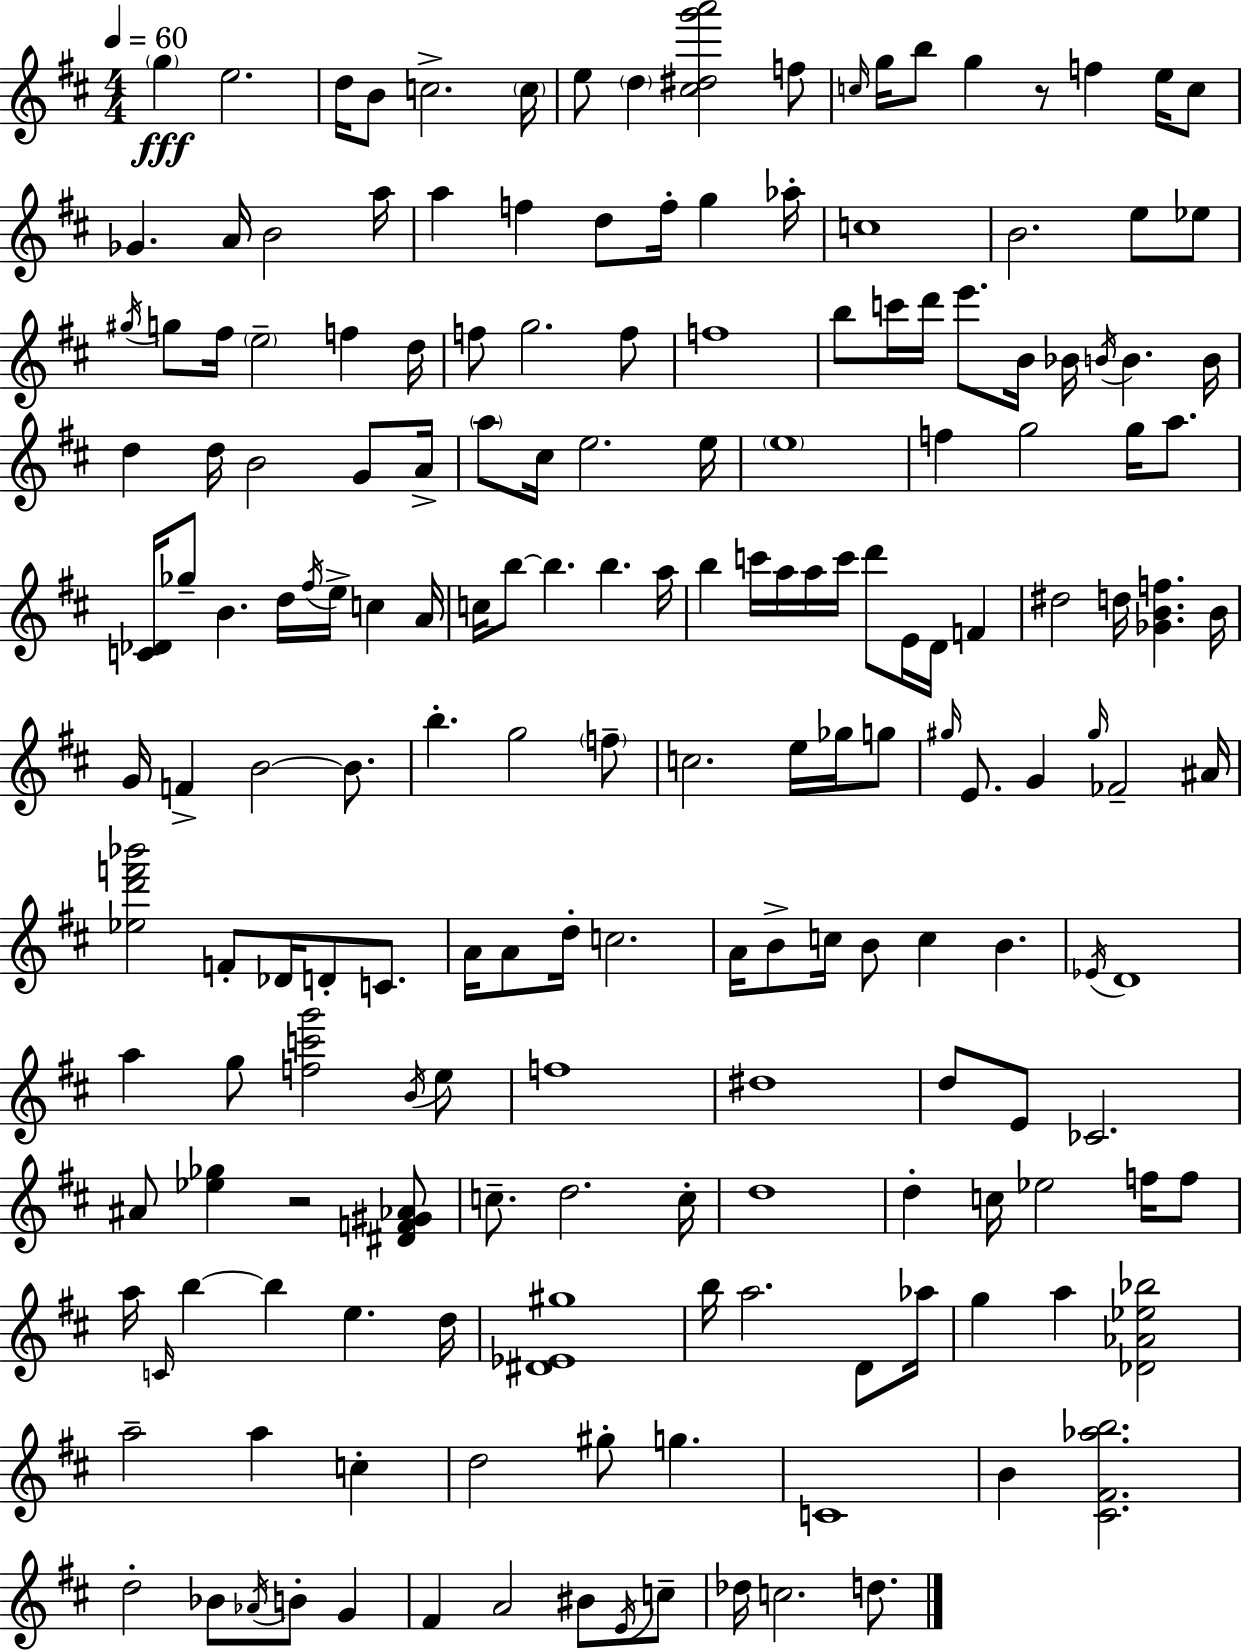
{
  \clef treble
  \numericTimeSignature
  \time 4/4
  \key d \major
  \tempo 4 = 60
  \parenthesize g''4\fff e''2. | d''16 b'8 c''2.-> \parenthesize c''16 | e''8 \parenthesize d''4 <cis'' dis'' g''' a'''>2 f''8 | \grace { c''16 } g''16 b''8 g''4 r8 f''4 e''16 c''8 | \break ges'4. a'16 b'2 a''16 | a''4 f''4 d''8 f''16-. g''4 aes''16-. | c''1 | b'2. e''8 ees''8 | \break \acciaccatura { gis''16 } g''8 fis''16 \parenthesize e''2-- f''4 d''16 | f''8 g''2. f''8 | f''1 | b''8 c'''16 d'''16 e'''8. b'16 bes'16 \acciaccatura { b'16 } b'4. b'16 | \break d''4 d''16 b'2 g'8 a'16-> | \parenthesize a''8 cis''16 e''2. e''16 | \parenthesize e''1 | f''4 g''2 g''16 a''8. | \break <c' des'>16 ges''8-- b'4. d''16 \acciaccatura { fis''16 } e''16-> c''4 a'16 | c''16 b''8~ b''4. b''4. a''16 | b''4 c'''16 a''16 a''16 c'''16 d'''8 e'16 d'16 f'4 | dis''2 d''16 <ges' b' f''>4. b'16 | \break g'16 f'4-> b'2~ b'8. | b''4.-. g''2 \parenthesize f''8-- | c''2. e''16 ges''16 g''8 | \grace { gis''16 } e'8. g'4 \grace { gis''16 } fes'2-- ais'16 | \break <ees'' d''' f''' bes'''>2 f'8-. des'16 d'8-. c'8. | a'16 a'8 d''16-. c''2. | a'16 b'8-> c''16 b'8 c''4 b'4. | \acciaccatura { ees'16 } d'1 | \break a''4 g''8 <f'' c''' g'''>2 \acciaccatura { b'16 } e''8 | f''1 | dis''1 | d''8 e'8 ces'2. | \break ais'8 <ees'' ges''>4 r2 <dis' f' gis' aes'>8 | c''8.-- d''2. c''16-. | d''1 | d''4-. c''16 ees''2 f''16 f''8 | \break a''16 \grace { c'16 } b''4~ b''4 e''4. d''16 | <dis' ees' gis''>1 | b''16 a''2. d'8 aes''16 | g''4 a''4 <des' aes' ees'' bes''>2 | \break a''2-- a''4 c''4-. | d''2 gis''8-. g''4. | c'1 | b'4 <cis' fis' aes'' b''>2. | \break d''2-. bes'8 \acciaccatura { aes'16 } b'8-. g'4 | fis'4 a'2 bis'8 \acciaccatura { e'16 } c''8-- | des''16 c''2. d''8. | \bar "|."
}